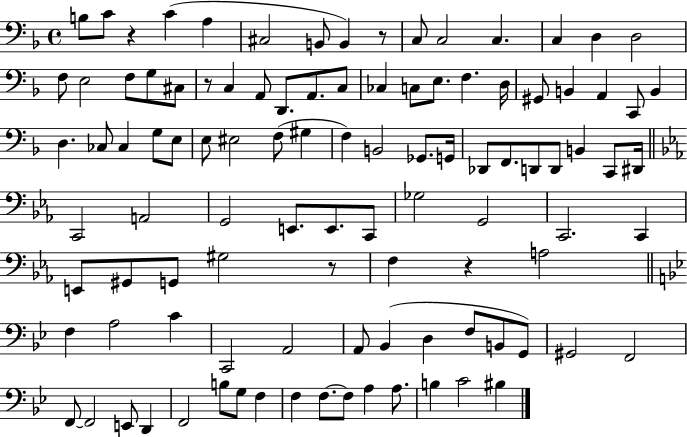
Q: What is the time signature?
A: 4/4